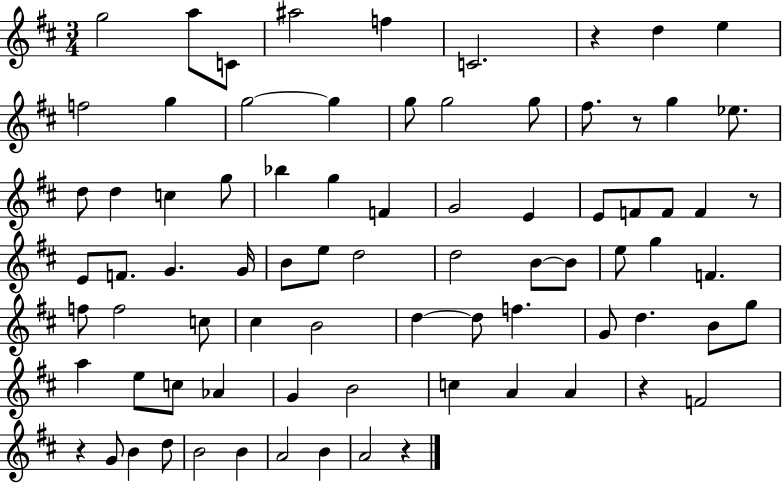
G5/h A5/e C4/e A#5/h F5/q C4/h. R/q D5/q E5/q F5/h G5/q G5/h G5/q G5/e G5/h G5/e F#5/e. R/e G5/q Eb5/e. D5/e D5/q C5/q G5/e Bb5/q G5/q F4/q G4/h E4/q E4/e F4/e F4/e F4/q R/e E4/e F4/e. G4/q. G4/s B4/e E5/e D5/h D5/h B4/e B4/e E5/e G5/q F4/q. F5/e F5/h C5/e C#5/q B4/h D5/q D5/e F5/q. G4/e D5/q. B4/e G5/e A5/q E5/e C5/e Ab4/q G4/q B4/h C5/q A4/q A4/q R/q F4/h R/q G4/e B4/q D5/e B4/h B4/q A4/h B4/q A4/h R/q